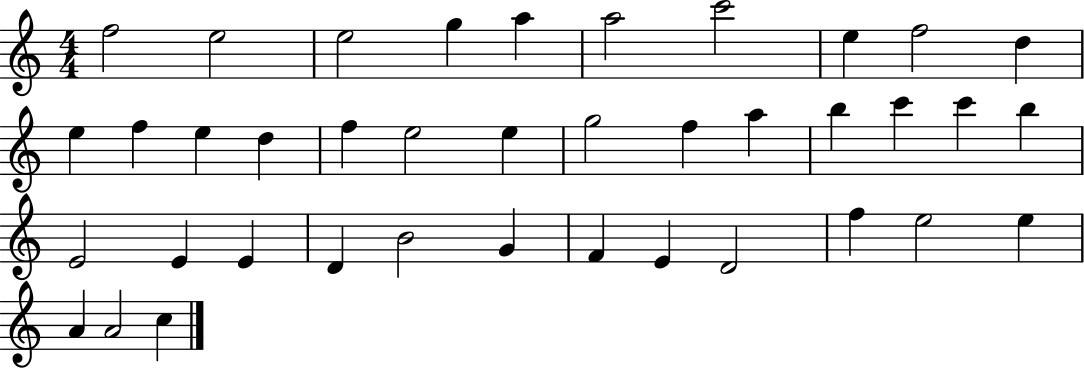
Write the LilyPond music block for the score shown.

{
  \clef treble
  \numericTimeSignature
  \time 4/4
  \key c \major
  f''2 e''2 | e''2 g''4 a''4 | a''2 c'''2 | e''4 f''2 d''4 | \break e''4 f''4 e''4 d''4 | f''4 e''2 e''4 | g''2 f''4 a''4 | b''4 c'''4 c'''4 b''4 | \break e'2 e'4 e'4 | d'4 b'2 g'4 | f'4 e'4 d'2 | f''4 e''2 e''4 | \break a'4 a'2 c''4 | \bar "|."
}